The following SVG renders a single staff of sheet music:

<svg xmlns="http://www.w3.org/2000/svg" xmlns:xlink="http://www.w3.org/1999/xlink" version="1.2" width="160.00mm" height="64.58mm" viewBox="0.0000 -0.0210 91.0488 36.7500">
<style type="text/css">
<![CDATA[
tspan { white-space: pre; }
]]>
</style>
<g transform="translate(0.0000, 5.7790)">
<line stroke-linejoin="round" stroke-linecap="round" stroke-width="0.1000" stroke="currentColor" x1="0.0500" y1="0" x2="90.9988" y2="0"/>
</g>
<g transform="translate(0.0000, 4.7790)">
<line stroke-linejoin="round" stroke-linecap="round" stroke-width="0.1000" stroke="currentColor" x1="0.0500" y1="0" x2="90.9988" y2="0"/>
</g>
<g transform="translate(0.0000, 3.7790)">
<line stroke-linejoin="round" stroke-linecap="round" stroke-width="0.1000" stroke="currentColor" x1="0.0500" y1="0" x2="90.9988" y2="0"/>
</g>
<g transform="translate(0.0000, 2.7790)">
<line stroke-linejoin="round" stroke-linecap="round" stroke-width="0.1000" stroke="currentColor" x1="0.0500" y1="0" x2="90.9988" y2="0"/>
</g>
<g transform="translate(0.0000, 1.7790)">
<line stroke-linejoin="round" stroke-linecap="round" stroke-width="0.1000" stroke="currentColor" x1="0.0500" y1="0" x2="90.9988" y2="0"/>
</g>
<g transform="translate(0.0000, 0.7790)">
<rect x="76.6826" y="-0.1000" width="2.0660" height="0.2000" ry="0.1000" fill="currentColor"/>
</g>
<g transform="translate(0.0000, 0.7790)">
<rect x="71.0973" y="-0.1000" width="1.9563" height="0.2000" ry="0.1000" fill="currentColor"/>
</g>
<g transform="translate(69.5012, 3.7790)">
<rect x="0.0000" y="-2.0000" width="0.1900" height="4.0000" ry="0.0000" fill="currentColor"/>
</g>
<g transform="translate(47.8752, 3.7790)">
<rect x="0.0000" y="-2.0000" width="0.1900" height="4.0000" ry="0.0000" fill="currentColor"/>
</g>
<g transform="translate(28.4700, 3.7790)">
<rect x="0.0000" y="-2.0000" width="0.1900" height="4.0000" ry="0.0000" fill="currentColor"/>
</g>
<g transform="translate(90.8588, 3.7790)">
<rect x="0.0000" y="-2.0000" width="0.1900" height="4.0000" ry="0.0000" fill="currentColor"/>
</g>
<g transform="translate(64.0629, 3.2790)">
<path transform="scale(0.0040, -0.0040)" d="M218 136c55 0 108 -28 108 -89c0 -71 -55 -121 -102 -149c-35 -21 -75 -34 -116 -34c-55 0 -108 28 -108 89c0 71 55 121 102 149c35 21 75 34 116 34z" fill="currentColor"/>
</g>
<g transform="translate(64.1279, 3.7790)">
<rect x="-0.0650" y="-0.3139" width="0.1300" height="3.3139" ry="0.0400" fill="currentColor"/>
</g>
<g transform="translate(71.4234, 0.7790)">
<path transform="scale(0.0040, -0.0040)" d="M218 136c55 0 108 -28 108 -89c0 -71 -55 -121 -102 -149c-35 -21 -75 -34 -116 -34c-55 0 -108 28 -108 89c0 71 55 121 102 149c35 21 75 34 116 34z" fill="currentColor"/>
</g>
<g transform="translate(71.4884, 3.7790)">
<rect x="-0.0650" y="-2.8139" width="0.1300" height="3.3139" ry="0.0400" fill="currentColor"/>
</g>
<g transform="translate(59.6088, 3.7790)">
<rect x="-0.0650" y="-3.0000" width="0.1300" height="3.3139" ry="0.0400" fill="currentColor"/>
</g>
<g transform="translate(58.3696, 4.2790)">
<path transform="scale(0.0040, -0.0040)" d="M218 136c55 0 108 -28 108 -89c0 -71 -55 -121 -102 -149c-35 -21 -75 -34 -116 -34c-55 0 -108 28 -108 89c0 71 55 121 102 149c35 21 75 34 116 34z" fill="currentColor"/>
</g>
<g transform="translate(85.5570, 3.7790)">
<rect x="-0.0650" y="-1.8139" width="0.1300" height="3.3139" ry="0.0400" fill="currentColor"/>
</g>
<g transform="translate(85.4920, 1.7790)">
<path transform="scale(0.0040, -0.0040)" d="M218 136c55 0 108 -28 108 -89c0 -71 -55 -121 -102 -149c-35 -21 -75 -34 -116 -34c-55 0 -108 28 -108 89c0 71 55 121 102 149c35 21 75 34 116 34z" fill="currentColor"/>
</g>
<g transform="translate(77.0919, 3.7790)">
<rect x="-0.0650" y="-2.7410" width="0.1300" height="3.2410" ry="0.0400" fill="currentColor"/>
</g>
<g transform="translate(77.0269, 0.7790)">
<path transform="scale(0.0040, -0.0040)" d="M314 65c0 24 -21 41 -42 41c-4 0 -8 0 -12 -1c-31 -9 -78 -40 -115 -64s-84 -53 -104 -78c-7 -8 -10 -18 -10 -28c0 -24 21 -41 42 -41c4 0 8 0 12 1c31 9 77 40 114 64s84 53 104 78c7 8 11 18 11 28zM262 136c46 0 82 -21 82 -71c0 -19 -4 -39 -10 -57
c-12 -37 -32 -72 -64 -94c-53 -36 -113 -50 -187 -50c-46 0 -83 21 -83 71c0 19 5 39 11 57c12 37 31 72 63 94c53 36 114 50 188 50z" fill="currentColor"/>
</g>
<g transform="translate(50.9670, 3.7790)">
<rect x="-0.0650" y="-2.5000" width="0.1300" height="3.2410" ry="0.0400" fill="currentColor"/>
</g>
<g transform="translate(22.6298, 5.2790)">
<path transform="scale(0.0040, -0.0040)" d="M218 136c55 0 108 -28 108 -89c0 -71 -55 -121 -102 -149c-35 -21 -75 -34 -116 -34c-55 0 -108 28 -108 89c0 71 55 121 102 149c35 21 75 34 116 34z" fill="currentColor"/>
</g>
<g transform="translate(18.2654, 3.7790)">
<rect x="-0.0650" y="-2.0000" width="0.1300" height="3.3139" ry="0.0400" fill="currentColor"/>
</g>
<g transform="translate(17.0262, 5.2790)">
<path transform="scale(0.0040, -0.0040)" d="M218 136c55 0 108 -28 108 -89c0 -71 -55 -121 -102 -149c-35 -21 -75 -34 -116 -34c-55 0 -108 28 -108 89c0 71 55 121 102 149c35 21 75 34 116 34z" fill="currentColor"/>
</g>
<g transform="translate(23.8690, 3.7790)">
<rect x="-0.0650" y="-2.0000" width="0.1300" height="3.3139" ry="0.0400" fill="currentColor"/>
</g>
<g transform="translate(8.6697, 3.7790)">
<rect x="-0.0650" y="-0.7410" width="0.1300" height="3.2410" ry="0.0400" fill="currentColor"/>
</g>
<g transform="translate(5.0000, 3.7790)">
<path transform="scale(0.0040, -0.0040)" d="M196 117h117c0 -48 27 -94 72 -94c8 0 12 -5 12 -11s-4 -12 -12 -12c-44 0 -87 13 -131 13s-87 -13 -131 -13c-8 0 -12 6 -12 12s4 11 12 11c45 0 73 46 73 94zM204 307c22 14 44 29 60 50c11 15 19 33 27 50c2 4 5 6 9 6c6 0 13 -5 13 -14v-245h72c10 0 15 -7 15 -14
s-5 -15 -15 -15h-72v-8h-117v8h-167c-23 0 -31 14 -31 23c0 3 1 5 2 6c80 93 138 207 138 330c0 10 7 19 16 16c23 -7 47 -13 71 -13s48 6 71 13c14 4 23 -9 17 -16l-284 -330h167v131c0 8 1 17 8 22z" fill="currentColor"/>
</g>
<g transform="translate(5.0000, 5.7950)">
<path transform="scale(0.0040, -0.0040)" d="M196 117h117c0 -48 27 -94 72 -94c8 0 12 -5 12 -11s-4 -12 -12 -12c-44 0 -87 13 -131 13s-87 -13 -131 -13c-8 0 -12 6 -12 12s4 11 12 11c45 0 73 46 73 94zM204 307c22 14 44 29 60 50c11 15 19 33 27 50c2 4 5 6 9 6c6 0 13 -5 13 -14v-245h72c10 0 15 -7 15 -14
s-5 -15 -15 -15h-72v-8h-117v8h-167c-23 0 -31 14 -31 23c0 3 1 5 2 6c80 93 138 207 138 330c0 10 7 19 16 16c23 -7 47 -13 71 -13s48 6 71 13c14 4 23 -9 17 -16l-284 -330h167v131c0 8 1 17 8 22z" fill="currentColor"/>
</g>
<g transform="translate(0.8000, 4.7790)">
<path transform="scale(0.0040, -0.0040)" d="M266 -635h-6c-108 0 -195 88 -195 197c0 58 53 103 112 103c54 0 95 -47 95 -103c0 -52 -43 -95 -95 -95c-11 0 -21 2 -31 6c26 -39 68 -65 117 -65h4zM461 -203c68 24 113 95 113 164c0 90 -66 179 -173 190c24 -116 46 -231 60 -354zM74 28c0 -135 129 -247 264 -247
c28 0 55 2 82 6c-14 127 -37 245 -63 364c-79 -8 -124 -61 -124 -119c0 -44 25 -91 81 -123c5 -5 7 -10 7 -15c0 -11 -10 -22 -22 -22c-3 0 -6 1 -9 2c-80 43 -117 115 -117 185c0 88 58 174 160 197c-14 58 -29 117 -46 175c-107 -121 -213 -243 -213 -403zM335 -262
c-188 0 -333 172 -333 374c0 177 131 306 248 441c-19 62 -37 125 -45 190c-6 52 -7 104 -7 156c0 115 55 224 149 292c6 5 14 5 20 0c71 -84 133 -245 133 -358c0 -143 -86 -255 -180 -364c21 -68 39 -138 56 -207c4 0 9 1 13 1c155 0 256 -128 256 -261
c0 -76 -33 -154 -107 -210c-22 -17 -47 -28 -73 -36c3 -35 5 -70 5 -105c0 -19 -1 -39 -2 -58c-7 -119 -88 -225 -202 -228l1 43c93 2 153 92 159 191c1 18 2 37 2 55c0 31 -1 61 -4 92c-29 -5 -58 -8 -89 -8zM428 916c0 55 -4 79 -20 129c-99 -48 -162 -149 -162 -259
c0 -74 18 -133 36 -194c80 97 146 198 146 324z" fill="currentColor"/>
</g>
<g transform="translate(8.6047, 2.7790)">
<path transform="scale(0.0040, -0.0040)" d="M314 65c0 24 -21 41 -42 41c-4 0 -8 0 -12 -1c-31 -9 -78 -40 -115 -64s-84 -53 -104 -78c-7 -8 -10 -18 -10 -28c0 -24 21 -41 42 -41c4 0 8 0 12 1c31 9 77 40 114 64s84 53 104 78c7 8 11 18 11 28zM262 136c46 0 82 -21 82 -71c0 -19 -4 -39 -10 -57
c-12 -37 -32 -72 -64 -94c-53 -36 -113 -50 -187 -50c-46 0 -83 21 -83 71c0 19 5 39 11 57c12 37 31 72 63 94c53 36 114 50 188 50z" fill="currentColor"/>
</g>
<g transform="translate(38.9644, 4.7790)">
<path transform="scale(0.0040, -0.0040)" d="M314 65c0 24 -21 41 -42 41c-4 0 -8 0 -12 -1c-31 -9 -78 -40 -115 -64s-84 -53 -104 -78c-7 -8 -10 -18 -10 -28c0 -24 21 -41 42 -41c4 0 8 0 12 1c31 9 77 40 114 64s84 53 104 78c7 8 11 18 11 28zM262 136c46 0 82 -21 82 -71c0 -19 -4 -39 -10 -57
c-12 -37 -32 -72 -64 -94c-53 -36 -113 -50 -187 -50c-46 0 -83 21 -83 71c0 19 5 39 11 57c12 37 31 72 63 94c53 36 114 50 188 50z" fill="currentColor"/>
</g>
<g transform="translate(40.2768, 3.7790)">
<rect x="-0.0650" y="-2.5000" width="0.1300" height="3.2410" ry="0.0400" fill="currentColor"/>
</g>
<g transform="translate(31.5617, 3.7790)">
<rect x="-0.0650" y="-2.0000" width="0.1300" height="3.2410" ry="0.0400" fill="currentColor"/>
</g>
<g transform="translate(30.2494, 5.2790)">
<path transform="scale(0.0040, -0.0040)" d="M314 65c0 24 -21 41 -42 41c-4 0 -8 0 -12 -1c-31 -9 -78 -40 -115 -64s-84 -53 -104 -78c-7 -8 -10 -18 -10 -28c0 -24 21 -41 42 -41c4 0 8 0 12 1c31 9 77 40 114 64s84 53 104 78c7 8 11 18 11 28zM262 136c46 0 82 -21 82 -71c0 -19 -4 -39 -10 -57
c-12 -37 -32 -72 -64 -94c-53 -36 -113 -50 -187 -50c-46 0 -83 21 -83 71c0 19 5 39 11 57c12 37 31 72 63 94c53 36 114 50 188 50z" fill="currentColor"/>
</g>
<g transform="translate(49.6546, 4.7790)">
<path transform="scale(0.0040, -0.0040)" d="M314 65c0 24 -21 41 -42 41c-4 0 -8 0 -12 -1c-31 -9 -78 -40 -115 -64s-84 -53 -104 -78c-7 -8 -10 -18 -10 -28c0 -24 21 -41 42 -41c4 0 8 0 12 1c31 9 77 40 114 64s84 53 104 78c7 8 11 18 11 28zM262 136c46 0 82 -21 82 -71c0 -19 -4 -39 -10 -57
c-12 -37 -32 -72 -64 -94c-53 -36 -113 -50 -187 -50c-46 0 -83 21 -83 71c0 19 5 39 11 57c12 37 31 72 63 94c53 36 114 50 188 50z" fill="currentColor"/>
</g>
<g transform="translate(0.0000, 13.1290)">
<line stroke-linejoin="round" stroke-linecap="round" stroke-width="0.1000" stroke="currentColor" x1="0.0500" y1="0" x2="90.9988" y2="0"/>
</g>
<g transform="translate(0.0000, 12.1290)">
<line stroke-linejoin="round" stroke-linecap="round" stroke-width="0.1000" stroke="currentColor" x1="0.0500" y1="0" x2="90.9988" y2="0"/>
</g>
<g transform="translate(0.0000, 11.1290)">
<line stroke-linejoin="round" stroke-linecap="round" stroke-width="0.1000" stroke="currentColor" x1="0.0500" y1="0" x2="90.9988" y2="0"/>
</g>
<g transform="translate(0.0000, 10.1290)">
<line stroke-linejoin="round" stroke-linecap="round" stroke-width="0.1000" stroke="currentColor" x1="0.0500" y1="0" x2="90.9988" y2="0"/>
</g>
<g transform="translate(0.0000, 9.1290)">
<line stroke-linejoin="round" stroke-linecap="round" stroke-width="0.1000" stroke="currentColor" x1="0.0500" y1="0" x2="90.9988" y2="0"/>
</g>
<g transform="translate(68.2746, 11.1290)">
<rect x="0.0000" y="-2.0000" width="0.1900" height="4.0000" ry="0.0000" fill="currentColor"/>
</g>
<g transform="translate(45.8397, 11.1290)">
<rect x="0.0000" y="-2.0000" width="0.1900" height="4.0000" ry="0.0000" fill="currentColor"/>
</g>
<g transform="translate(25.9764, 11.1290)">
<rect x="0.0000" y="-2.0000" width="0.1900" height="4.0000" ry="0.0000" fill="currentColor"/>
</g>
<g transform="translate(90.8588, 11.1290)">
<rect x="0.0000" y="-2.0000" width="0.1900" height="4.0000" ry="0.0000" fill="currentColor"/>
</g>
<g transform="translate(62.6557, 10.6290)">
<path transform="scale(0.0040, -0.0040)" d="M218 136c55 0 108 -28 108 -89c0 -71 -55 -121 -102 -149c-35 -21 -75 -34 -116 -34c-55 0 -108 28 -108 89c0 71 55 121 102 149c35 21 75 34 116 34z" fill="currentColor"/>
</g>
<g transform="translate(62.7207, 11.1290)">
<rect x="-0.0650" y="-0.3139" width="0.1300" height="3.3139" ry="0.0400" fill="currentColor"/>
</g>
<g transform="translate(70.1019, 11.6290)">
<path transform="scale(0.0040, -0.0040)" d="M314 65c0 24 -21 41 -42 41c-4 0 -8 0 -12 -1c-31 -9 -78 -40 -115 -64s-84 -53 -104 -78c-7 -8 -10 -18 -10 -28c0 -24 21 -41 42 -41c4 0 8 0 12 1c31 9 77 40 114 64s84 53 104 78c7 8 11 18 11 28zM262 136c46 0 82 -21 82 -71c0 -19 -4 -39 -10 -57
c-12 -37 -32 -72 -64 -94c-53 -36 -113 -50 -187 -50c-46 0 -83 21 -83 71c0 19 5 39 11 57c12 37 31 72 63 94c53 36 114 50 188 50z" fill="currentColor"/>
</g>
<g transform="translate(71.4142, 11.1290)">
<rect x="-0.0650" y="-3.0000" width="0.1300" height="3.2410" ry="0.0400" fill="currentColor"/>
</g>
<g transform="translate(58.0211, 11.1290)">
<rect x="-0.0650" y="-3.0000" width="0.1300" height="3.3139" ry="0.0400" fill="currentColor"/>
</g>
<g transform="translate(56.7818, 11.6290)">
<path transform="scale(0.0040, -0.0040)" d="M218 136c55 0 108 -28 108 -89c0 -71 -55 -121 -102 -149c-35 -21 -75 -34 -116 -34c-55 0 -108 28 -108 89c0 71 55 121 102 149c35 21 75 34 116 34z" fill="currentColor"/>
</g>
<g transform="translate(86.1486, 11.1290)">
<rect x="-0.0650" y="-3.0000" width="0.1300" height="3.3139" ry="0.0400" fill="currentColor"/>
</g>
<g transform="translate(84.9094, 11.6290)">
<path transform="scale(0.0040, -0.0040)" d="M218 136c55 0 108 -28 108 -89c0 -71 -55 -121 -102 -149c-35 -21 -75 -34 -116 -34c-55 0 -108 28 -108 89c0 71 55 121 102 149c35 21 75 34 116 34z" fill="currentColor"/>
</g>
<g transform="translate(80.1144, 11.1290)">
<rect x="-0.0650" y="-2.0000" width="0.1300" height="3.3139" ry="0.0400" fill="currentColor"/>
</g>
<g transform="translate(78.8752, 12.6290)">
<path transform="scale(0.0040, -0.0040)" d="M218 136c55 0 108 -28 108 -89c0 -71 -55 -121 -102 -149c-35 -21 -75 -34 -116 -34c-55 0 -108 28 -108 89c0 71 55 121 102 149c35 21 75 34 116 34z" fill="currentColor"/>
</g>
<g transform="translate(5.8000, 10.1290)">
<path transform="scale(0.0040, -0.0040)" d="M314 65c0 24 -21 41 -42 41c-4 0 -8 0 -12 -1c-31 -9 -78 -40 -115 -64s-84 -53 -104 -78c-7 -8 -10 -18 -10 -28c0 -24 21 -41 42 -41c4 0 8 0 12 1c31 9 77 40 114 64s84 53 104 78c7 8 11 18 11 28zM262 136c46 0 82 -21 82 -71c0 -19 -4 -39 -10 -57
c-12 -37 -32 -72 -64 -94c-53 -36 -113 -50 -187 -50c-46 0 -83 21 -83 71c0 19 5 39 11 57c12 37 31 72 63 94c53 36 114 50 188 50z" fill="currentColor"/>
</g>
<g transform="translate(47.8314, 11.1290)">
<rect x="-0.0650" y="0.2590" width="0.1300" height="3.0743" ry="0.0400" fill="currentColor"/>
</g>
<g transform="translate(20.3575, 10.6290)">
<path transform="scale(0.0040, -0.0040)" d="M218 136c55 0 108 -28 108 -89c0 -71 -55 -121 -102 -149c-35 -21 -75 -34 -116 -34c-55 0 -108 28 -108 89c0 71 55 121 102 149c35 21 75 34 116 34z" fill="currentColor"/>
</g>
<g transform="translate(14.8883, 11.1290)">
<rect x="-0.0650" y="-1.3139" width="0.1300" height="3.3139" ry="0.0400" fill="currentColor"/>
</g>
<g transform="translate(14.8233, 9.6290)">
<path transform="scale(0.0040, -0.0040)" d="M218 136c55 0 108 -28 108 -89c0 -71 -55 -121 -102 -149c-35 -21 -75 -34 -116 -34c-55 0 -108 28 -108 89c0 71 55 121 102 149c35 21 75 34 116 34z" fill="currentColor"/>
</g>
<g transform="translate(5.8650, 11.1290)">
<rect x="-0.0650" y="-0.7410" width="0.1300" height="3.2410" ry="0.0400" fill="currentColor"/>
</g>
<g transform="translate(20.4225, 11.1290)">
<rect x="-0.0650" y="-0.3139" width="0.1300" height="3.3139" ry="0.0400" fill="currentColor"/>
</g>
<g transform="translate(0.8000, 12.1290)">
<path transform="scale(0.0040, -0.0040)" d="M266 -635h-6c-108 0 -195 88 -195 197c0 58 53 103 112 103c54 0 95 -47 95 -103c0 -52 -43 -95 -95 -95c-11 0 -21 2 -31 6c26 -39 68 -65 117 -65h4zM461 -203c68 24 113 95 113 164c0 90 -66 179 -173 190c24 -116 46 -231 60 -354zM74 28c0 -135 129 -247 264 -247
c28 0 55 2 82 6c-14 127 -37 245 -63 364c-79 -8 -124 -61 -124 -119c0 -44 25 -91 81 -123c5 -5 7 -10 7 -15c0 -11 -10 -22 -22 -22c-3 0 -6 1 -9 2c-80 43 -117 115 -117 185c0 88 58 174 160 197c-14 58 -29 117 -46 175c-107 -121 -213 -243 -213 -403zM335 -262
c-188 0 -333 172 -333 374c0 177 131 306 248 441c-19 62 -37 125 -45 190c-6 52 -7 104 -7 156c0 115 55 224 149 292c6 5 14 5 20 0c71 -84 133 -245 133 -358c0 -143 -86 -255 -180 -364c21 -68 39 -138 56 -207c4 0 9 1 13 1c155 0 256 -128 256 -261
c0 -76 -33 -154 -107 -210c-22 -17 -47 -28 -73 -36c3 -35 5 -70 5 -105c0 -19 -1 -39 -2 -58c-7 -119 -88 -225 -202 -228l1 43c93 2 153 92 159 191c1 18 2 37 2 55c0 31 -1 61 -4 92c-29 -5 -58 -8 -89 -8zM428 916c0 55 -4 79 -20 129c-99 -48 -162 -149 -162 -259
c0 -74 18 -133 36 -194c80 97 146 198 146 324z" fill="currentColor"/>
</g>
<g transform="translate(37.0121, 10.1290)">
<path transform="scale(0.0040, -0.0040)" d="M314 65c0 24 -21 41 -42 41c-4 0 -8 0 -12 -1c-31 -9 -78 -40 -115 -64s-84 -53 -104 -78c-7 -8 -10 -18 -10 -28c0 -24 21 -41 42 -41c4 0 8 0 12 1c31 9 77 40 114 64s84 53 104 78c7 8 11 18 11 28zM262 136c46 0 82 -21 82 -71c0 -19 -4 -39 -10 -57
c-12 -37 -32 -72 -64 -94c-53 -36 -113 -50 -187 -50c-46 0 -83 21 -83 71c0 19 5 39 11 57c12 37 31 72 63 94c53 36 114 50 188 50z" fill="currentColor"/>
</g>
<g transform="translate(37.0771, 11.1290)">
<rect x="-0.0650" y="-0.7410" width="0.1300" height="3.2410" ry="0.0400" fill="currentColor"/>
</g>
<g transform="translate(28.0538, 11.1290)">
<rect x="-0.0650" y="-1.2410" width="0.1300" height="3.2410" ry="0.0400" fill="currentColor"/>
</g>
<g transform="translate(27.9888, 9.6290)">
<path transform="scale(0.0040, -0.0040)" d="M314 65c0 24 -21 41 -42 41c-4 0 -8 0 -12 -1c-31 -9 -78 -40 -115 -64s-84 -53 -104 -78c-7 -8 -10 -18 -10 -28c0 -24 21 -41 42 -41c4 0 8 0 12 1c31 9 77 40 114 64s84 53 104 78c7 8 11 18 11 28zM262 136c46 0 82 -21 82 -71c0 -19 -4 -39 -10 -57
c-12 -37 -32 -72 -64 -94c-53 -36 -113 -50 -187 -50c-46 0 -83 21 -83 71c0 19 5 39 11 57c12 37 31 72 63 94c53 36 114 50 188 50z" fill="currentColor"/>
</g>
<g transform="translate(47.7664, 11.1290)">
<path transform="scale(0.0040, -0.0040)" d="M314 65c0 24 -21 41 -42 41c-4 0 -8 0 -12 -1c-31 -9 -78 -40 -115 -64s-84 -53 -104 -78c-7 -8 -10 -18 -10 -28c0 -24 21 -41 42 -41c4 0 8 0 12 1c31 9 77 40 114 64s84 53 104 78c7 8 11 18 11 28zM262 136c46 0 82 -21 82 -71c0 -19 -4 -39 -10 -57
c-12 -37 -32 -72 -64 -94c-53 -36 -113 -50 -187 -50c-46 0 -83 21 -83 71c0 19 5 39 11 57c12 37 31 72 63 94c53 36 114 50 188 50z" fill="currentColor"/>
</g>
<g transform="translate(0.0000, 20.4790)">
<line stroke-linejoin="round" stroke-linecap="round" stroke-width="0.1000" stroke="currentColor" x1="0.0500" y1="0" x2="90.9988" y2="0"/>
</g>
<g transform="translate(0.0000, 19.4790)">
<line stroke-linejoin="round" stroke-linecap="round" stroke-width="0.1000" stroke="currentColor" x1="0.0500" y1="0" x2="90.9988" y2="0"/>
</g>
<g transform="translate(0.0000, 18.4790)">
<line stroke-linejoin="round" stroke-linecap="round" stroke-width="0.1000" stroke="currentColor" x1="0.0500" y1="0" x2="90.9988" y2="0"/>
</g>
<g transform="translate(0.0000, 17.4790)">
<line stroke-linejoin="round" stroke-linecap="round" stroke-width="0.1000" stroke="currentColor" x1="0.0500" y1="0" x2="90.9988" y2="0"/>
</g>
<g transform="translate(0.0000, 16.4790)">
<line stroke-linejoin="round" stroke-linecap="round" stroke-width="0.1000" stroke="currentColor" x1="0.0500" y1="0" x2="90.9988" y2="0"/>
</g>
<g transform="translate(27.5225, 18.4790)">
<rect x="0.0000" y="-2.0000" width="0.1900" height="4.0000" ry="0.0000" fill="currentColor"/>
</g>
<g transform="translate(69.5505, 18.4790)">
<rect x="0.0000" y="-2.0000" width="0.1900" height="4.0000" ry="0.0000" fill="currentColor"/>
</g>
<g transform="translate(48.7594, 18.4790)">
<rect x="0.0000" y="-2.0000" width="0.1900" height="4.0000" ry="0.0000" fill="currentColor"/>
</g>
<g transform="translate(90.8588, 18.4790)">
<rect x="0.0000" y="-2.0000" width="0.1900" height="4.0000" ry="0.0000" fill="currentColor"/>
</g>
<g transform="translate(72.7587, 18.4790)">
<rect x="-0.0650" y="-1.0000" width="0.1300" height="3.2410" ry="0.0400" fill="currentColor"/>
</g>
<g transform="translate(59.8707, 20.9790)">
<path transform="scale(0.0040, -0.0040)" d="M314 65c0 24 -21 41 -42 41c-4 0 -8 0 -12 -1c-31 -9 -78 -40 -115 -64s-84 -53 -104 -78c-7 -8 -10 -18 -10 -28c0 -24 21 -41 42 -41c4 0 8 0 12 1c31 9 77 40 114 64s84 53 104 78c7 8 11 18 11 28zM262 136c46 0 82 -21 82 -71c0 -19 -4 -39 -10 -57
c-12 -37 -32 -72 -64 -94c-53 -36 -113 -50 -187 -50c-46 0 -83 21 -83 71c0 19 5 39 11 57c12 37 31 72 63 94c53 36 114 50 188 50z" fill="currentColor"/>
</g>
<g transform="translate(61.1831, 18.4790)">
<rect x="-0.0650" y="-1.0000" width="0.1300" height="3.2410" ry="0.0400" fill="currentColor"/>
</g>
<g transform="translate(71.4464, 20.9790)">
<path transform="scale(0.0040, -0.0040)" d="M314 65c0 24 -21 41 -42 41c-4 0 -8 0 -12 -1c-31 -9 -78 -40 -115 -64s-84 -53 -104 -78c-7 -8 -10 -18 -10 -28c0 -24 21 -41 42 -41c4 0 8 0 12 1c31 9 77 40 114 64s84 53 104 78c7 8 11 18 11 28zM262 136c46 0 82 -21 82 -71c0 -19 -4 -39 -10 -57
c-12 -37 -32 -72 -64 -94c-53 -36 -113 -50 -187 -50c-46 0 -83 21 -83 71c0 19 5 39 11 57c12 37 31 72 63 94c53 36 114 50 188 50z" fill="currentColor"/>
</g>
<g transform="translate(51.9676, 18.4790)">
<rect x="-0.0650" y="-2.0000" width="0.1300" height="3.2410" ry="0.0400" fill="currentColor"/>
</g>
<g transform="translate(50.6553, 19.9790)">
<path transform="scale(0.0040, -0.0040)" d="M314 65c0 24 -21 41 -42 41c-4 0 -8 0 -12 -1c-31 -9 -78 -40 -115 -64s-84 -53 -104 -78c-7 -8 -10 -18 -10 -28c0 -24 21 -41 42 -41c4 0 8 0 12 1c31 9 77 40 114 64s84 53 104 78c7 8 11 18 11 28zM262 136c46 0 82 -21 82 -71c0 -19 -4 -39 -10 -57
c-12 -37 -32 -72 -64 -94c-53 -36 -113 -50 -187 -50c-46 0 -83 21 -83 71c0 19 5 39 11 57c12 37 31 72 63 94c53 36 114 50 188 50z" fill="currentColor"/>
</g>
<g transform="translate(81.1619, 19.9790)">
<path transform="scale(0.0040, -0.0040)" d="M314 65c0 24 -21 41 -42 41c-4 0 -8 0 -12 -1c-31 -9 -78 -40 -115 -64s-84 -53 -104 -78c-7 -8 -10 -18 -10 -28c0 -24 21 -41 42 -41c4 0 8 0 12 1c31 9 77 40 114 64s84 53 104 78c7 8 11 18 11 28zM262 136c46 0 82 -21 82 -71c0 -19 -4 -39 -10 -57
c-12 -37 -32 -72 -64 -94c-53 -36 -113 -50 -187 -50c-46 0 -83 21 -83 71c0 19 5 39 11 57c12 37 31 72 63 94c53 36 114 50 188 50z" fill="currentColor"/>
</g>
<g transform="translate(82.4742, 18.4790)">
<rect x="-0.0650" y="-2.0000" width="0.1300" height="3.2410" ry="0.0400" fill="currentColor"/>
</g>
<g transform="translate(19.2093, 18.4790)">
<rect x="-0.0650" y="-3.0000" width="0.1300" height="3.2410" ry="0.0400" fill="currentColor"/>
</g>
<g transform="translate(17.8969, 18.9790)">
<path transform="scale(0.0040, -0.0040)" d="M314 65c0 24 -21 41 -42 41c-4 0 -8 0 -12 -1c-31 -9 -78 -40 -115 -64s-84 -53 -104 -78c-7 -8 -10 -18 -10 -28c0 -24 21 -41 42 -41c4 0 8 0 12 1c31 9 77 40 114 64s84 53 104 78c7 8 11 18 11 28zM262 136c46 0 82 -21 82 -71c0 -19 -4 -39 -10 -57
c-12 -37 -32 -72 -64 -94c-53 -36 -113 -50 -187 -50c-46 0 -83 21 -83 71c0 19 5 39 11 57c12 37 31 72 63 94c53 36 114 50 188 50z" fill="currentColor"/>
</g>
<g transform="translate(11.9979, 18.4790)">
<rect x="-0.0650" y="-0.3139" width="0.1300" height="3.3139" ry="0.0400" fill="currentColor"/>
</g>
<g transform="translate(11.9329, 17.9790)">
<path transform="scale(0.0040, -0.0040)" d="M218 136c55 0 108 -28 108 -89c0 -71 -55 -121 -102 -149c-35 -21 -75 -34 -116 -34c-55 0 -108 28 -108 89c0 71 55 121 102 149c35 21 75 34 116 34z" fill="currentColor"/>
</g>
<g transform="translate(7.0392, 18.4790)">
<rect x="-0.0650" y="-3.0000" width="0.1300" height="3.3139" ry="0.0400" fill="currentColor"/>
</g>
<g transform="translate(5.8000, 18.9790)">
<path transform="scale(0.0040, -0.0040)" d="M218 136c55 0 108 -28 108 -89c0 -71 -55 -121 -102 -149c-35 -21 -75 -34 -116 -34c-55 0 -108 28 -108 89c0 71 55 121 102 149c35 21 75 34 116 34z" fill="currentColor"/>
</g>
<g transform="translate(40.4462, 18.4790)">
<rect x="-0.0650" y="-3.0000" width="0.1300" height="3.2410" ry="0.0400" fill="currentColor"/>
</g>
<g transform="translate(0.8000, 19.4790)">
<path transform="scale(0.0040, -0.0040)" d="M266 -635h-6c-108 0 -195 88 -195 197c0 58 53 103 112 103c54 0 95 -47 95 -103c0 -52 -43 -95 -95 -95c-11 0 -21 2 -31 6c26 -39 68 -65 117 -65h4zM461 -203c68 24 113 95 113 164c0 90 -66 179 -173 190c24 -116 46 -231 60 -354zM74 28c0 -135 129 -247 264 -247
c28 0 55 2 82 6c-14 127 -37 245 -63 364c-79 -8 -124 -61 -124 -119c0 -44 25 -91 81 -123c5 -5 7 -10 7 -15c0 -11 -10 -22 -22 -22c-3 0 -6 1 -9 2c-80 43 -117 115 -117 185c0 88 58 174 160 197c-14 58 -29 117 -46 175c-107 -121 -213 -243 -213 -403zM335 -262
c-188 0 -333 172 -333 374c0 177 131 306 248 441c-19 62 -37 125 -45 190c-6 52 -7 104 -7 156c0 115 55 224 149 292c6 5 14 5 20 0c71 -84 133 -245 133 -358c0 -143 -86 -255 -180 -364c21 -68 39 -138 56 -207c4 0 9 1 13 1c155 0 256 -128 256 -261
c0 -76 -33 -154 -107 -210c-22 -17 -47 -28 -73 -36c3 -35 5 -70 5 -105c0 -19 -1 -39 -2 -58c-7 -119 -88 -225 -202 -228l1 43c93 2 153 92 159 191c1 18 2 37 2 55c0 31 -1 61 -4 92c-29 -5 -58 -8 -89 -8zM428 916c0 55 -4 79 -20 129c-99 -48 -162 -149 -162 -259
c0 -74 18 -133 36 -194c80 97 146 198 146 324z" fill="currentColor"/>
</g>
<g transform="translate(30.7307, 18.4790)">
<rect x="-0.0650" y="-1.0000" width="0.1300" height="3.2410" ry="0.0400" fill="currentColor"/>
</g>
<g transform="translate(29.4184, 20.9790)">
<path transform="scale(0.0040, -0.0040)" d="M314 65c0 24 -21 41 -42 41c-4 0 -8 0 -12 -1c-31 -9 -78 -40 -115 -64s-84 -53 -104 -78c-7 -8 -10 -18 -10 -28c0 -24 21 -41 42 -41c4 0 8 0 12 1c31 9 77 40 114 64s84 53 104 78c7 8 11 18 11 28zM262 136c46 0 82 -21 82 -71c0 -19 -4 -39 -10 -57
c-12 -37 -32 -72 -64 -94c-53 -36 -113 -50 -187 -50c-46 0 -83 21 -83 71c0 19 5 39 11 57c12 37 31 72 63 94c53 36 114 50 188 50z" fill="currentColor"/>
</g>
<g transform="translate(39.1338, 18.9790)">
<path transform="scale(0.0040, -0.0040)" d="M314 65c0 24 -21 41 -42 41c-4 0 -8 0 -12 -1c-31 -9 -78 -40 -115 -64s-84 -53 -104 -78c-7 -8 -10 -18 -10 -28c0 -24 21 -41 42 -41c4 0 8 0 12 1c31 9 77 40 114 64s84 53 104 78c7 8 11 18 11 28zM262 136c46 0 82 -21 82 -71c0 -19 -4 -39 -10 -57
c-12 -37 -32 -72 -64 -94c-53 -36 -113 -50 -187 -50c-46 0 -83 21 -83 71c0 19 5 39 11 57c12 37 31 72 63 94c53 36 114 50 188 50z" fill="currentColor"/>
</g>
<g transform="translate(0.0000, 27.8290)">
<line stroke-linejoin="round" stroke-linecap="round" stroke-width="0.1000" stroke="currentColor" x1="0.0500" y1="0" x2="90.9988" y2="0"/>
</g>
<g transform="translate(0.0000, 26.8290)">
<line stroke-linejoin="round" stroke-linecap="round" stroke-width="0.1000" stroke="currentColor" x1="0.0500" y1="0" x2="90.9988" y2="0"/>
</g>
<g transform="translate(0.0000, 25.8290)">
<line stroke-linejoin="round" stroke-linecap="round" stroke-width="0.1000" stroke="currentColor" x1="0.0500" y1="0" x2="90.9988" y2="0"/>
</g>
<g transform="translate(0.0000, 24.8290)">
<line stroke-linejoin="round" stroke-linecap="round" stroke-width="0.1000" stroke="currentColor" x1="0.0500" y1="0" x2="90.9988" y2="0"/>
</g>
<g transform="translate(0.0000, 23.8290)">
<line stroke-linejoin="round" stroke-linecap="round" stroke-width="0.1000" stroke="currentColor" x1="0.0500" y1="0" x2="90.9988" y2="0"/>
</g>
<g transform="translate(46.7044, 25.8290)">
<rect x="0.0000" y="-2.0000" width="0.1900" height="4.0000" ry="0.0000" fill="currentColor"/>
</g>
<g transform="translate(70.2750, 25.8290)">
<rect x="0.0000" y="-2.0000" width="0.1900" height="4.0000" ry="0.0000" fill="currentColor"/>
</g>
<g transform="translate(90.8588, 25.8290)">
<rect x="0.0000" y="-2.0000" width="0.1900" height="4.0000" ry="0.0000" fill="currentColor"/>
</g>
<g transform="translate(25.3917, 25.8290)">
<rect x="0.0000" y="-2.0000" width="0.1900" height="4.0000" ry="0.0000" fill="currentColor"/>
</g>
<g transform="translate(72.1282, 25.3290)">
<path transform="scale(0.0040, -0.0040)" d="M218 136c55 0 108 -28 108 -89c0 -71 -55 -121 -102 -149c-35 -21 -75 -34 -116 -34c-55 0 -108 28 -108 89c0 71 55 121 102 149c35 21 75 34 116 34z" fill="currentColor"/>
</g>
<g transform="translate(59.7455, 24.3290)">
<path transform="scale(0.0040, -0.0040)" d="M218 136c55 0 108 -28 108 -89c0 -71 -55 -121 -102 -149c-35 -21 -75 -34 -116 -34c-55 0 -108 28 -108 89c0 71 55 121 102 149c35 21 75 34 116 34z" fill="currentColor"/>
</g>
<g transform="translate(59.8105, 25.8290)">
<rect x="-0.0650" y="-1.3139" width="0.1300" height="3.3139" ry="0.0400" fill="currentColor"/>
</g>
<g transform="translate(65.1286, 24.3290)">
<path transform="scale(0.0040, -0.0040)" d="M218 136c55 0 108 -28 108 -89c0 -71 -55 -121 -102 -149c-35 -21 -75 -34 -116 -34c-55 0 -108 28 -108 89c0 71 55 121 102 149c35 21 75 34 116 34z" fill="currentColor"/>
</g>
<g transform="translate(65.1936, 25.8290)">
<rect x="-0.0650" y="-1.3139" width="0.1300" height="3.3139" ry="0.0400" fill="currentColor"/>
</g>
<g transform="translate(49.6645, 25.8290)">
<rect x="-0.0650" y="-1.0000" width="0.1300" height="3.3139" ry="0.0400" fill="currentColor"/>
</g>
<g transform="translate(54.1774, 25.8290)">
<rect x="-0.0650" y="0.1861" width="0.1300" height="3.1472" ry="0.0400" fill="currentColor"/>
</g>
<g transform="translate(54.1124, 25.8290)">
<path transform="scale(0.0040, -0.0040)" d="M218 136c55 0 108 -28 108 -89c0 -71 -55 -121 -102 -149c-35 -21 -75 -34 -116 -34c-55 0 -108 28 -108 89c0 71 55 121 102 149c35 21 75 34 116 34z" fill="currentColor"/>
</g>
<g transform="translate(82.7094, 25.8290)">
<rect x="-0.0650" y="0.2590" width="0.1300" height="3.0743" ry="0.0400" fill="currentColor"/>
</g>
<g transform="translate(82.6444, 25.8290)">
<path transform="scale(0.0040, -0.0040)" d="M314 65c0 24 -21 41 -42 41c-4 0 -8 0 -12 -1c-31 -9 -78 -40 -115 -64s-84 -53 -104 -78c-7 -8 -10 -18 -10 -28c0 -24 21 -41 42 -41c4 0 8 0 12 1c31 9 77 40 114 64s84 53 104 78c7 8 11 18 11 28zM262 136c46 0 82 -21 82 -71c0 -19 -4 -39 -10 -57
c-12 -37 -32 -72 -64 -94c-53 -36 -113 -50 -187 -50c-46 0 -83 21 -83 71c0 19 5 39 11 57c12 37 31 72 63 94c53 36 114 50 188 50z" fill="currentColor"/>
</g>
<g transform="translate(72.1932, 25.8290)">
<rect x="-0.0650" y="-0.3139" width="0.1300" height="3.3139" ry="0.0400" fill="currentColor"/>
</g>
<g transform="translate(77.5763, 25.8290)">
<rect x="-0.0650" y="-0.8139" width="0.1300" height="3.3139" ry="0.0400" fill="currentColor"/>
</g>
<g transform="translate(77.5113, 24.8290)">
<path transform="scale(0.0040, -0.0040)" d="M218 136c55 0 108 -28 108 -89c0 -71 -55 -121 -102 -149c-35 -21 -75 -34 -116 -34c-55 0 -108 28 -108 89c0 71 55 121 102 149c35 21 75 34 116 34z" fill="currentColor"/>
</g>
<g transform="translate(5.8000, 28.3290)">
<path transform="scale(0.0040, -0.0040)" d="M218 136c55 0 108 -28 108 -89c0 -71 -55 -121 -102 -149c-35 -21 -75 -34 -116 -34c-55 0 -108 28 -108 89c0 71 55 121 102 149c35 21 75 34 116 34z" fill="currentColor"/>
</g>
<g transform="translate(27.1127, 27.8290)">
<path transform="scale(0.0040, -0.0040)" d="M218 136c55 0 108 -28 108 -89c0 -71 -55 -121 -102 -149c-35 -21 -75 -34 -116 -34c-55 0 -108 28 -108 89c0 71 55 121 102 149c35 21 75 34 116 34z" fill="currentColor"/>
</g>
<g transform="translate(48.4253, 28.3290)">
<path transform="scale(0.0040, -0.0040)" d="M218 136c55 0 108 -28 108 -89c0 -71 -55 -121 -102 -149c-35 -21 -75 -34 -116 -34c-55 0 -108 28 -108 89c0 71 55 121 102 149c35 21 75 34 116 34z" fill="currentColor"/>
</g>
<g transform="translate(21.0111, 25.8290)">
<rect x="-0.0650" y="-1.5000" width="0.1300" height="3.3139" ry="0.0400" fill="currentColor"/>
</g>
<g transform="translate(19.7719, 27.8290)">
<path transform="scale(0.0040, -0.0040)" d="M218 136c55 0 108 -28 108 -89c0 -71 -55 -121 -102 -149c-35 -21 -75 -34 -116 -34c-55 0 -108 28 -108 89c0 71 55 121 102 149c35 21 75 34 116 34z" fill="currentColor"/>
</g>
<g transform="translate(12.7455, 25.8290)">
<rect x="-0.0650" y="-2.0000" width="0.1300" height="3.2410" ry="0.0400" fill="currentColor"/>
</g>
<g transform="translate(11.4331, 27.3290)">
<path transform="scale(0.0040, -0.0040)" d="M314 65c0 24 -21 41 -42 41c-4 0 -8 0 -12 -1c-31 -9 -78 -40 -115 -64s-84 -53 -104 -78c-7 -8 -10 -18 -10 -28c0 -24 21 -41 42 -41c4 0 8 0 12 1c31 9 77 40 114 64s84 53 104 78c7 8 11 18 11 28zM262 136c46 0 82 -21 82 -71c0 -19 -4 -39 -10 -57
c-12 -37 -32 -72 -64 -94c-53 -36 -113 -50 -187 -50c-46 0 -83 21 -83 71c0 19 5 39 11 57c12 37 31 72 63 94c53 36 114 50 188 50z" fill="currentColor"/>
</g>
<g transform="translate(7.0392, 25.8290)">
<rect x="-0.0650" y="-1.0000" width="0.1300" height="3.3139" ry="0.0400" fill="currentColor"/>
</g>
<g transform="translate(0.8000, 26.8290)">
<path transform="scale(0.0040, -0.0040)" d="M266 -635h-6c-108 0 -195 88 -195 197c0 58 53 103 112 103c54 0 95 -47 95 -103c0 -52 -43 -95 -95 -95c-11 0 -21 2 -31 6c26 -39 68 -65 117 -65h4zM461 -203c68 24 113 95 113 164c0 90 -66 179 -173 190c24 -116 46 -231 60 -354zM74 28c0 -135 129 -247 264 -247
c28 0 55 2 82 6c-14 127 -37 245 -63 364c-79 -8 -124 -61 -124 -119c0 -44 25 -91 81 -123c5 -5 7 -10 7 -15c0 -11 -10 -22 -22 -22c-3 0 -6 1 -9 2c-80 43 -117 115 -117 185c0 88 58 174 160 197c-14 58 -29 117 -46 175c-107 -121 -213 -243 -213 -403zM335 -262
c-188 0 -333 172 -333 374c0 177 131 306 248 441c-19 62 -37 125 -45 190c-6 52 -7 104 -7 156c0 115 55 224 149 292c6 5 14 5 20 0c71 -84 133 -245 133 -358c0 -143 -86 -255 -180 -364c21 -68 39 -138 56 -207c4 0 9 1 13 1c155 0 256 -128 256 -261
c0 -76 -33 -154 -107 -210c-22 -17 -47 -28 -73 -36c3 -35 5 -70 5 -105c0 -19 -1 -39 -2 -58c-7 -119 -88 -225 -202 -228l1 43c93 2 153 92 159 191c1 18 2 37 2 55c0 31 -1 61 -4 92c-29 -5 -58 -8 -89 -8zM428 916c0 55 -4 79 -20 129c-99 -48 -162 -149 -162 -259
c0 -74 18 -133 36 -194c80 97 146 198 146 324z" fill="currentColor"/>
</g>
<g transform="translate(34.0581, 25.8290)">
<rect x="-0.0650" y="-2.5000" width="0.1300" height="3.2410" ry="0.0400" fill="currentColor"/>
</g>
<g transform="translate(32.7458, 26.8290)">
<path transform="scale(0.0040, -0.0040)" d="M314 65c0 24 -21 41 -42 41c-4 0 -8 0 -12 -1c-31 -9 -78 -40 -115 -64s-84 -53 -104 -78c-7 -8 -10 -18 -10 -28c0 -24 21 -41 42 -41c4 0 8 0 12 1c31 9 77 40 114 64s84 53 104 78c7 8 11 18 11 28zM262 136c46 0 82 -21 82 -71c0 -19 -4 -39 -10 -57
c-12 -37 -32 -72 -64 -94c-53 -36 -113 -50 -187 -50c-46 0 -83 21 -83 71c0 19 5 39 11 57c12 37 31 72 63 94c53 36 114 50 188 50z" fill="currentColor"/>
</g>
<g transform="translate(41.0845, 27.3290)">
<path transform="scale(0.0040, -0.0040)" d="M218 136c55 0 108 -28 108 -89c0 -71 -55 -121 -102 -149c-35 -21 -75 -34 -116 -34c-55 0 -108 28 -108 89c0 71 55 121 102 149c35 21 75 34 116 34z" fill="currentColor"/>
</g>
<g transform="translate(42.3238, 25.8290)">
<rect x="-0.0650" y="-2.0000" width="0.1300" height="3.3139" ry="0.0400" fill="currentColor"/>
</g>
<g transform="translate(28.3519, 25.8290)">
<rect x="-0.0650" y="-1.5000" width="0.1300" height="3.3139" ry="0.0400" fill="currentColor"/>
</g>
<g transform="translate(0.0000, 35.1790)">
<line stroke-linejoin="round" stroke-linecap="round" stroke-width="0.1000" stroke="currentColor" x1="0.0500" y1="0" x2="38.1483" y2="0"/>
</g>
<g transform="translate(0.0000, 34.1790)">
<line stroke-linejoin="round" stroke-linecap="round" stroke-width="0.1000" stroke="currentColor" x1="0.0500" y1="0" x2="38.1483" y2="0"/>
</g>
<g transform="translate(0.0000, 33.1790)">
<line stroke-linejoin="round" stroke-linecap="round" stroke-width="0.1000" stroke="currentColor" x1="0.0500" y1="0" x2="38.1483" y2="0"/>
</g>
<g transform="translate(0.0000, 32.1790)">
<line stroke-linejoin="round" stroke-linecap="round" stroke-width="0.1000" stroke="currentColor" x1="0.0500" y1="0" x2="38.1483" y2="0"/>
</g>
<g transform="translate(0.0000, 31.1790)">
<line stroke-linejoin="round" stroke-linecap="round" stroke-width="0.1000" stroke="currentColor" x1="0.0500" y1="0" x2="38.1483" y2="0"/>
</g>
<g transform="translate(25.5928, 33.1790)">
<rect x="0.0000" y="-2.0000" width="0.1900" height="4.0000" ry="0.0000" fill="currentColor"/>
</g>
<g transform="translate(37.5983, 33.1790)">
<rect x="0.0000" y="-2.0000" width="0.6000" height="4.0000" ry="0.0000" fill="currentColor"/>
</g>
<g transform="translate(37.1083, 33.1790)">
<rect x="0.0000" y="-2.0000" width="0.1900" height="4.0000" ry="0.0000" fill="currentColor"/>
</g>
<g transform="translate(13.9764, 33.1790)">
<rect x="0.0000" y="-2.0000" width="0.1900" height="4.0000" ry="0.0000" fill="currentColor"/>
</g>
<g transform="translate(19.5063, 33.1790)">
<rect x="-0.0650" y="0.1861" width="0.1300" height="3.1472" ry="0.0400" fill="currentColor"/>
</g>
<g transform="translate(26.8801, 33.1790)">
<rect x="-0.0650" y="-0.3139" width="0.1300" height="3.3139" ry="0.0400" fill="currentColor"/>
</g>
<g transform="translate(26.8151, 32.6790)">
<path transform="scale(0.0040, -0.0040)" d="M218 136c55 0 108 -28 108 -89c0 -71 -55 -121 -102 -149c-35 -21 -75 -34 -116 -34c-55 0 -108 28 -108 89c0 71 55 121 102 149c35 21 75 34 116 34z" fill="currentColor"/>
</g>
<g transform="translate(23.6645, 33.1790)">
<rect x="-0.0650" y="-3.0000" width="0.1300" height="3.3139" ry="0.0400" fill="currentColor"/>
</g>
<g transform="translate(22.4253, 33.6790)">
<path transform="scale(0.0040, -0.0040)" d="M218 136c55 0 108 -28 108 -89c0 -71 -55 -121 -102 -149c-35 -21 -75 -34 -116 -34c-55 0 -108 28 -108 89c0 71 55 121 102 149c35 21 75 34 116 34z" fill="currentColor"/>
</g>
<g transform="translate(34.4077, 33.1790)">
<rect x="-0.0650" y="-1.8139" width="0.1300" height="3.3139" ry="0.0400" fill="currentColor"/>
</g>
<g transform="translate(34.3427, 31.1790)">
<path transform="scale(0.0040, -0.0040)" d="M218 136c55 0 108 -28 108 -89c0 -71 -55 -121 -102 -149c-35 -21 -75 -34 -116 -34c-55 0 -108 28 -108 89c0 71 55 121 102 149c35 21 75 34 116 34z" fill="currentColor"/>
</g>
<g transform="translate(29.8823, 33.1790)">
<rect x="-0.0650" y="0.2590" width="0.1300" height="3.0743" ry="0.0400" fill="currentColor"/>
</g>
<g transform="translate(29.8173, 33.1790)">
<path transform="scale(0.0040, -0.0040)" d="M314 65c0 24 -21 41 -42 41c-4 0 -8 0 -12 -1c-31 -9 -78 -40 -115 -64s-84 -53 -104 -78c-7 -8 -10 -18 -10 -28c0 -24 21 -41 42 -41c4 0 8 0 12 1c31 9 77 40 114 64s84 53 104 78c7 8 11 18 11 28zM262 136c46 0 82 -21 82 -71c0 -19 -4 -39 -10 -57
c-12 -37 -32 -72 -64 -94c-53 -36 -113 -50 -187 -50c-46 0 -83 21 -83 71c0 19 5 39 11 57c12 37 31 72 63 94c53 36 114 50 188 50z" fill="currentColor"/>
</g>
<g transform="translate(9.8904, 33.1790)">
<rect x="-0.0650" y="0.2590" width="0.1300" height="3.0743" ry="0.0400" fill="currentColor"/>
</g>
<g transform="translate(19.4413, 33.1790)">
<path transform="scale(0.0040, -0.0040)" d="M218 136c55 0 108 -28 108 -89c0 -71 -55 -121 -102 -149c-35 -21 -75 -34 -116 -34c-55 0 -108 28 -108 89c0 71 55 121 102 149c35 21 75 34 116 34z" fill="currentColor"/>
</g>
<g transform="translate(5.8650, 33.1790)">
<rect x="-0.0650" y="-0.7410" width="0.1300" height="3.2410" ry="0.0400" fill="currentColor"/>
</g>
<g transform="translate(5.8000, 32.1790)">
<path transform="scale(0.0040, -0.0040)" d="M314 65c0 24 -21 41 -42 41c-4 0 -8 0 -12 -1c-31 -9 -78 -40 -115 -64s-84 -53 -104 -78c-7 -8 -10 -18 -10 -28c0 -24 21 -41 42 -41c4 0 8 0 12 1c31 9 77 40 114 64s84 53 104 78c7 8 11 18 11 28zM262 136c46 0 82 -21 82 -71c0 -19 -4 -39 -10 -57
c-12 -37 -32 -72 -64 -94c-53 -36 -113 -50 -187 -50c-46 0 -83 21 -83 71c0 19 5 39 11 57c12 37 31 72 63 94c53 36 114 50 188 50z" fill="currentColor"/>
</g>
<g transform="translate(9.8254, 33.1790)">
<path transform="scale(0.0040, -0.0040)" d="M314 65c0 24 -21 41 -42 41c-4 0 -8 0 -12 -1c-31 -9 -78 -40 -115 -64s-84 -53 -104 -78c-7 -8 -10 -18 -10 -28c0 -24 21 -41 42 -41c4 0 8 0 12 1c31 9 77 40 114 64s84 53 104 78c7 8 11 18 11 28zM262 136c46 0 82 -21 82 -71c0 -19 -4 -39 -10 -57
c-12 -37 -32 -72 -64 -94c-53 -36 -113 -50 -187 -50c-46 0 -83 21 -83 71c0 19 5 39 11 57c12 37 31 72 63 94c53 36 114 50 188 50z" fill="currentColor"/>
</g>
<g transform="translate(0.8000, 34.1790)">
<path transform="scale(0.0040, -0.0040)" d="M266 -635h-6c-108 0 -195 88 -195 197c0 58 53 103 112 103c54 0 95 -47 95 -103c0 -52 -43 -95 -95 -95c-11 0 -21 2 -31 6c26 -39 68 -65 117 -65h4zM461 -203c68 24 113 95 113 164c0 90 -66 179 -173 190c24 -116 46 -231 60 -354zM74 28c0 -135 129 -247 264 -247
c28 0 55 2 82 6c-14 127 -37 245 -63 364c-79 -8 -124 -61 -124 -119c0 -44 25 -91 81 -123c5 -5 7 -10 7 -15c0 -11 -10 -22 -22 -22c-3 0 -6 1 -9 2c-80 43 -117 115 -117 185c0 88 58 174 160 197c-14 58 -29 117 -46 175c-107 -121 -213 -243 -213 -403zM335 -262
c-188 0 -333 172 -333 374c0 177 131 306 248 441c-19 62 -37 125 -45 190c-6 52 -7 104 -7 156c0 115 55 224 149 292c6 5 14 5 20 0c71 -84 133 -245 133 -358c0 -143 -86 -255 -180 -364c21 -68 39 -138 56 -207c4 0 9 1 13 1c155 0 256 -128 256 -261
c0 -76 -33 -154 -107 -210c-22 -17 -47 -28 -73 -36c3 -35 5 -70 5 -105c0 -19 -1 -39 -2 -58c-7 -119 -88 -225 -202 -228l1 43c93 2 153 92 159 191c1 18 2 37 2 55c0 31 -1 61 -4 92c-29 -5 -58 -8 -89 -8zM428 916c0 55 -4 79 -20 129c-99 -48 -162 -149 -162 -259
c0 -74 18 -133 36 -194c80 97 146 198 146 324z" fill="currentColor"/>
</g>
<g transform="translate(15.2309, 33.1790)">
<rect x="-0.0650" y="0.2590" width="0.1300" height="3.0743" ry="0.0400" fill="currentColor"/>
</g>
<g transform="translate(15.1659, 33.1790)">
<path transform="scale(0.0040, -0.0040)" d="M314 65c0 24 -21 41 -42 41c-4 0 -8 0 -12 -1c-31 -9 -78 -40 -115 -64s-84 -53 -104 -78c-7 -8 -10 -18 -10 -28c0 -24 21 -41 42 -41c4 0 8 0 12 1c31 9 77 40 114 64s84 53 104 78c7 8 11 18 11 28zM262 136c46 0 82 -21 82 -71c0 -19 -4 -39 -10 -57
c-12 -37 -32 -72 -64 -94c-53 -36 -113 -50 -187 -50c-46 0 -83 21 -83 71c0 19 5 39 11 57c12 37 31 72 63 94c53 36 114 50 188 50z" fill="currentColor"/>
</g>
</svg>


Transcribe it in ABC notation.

X:1
T:
M:4/4
L:1/8
K:C
d4 F2 F2 | F4 G4 | G4 A2 c2 | a2 a4 f2 |
d4 e2 c2 | e4 d4 | B4 A2 c2 | A4 F2 A2 |
A2 c2 A4 | D4 A4 | F4 D4 | D4 F4 |
D2 F4 E2 | E2 G4 F2 | D2 B2 e2 e2 | c2 d2 B4 |
d4 B4 | B4 B2 A2 | c2 B4 f2 |]